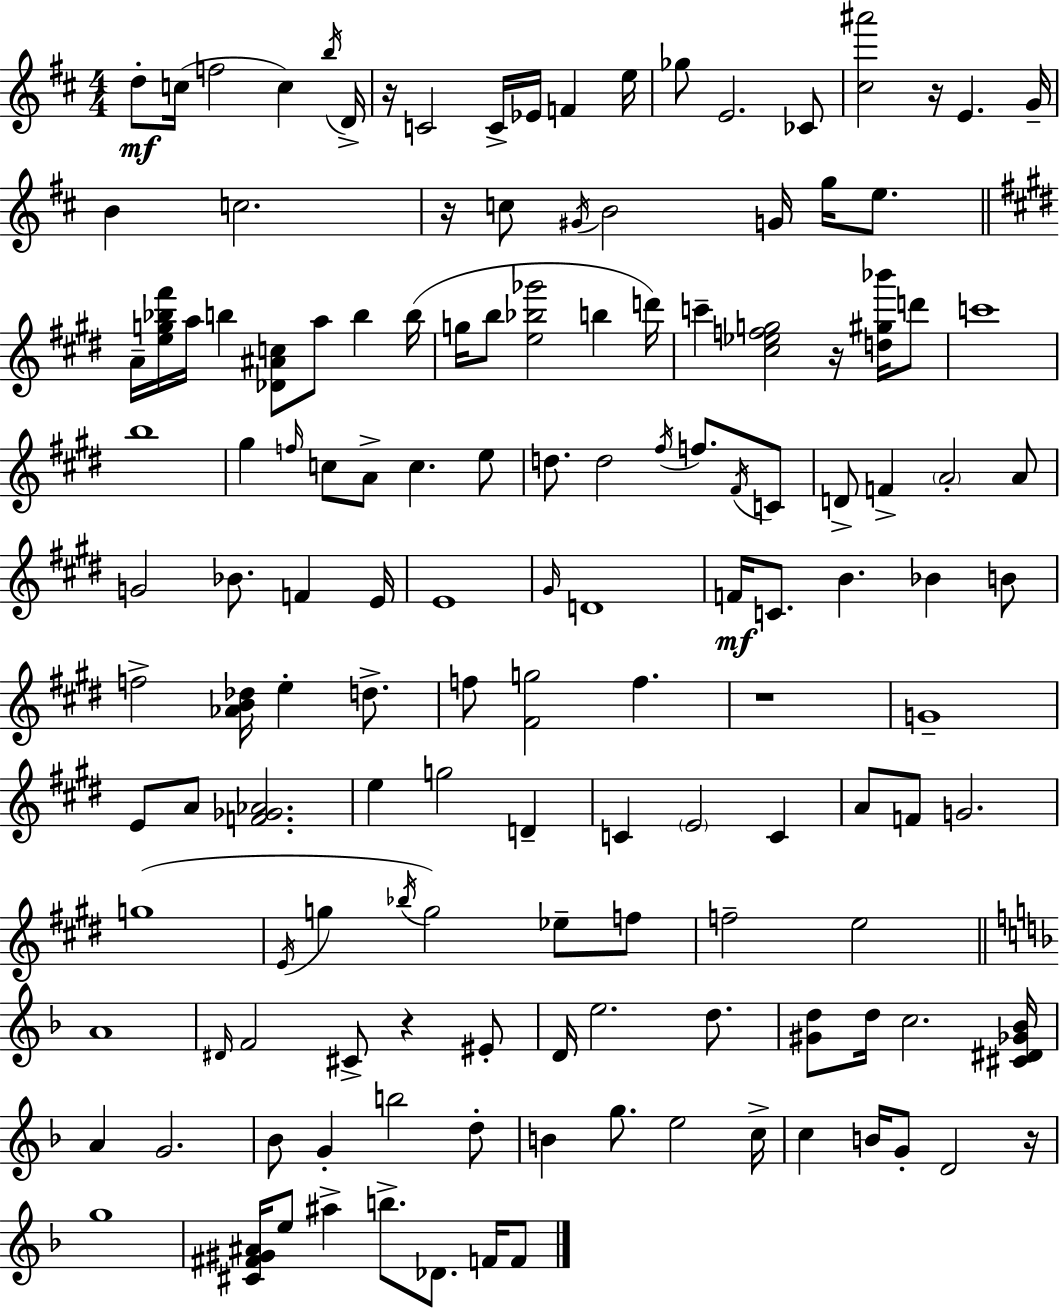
{
  \clef treble
  \numericTimeSignature
  \time 4/4
  \key d \major
  d''8-.\mf c''16( f''2 c''4) \acciaccatura { b''16 } d'16-> | r16 c'2 c'16-> ees'16 f'4 e''16 | ges''8 e'2. ces'8 | <cis'' ais'''>2 r16 e'4. g'16-- | \break b'4 c''2. | r16 c''8 \acciaccatura { gis'16 } b'2 g'16 g''16 e''8. | \bar "||" \break \key e \major a'16-- <e'' g'' bes'' fis'''>16 a''16 b''4 <des' ais' c''>8 a''8 b''4 b''16( | g''16 b''8 <e'' bes'' ges'''>2 b''4 d'''16) | c'''4-- <cis'' ees'' f'' g''>2 r16 <d'' gis'' bes'''>16 d'''8 | c'''1 | \break b''1 | gis''4 \grace { f''16 } c''8 a'8-> c''4. e''8 | d''8. d''2 \acciaccatura { fis''16 } f''8. \acciaccatura { fis'16 } c'8 | d'8-> f'4-> \parenthesize a'2-. a'8 | \break g'2 bes'8. f'4 e'16 | e'1 | \grace { gis'16 } d'1 | f'16\mf c'8. b'4. bes'4 b'8 | \break f''2-> <aes' b' des''>16 e''4-. d''8.-> | f''8 <fis' g''>2 f''4. | r1 | g'1-- | \break e'8 a'8 <f' ges' aes'>2. | e''4 g''2 d'4-- | c'4 \parenthesize e'2 c'4 | a'8 f'8 g'2. | \break g''1( | \acciaccatura { e'16 } g''4 \acciaccatura { bes''16 } g''2) ees''8-- f''8 | f''2-- e''2 | \bar "||" \break \key f \major a'1 | \grace { dis'16 } f'2 cis'8-> r4 eis'8-. | d'16 e''2. d''8. | <gis' d''>8 d''16 c''2. <cis' dis' ges' bes'>16 | \break a'4 g'2. | bes'8 g'4-. b''2 d''8-. | b'4 g''8. e''2 c''16-> | c''4 b'16 g'8-. d'2 r16 | \break g''1 | <cis' fis' gis' ais'>16 e''8 ais''4-> b''8.-> des'8. f'16 f'8 | \bar "|."
}